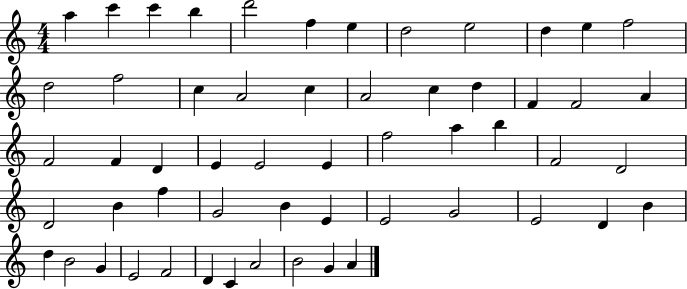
A5/q C6/q C6/q B5/q D6/h F5/q E5/q D5/h E5/h D5/q E5/q F5/h D5/h F5/h C5/q A4/h C5/q A4/h C5/q D5/q F4/q F4/h A4/q F4/h F4/q D4/q E4/q E4/h E4/q F5/h A5/q B5/q F4/h D4/h D4/h B4/q F5/q G4/h B4/q E4/q E4/h G4/h E4/h D4/q B4/q D5/q B4/h G4/q E4/h F4/h D4/q C4/q A4/h B4/h G4/q A4/q